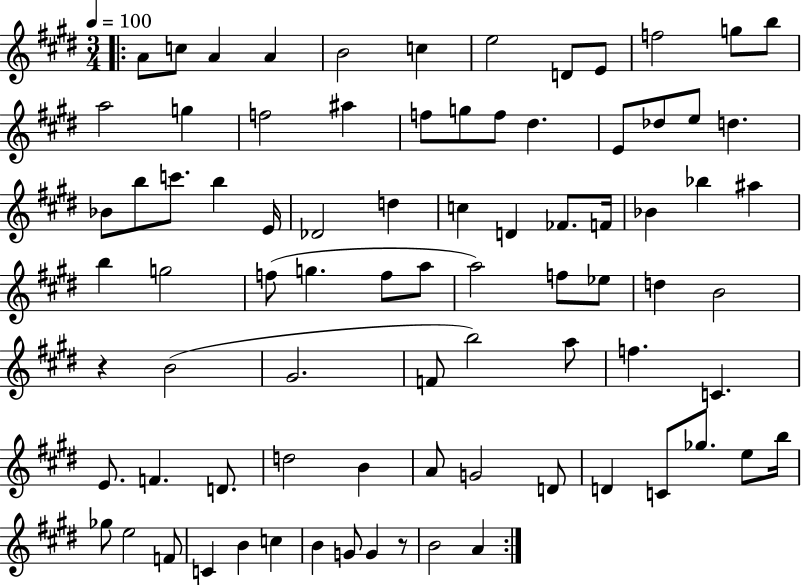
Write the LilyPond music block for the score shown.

{
  \clef treble
  \numericTimeSignature
  \time 3/4
  \key e \major
  \tempo 4 = 100
  \repeat volta 2 { \bar ".|:" a'8 c''8 a'4 a'4 | b'2 c''4 | e''2 d'8 e'8 | f''2 g''8 b''8 | \break a''2 g''4 | f''2 ais''4 | f''8 g''8 f''8 dis''4. | e'8 des''8 e''8 d''4. | \break bes'8 b''8 c'''8. b''4 e'16 | des'2 d''4 | c''4 d'4 fes'8. f'16 | bes'4 bes''4 ais''4 | \break b''4 g''2 | f''8( g''4. f''8 a''8 | a''2) f''8 ees''8 | d''4 b'2 | \break r4 b'2( | gis'2. | f'8 b''2) a''8 | f''4. c'4. | \break e'8. f'4. d'8. | d''2 b'4 | a'8 g'2 d'8 | d'4 c'8 ges''8. e''8 b''16 | \break ges''8 e''2 f'8 | c'4 b'4 c''4 | b'4 g'8 g'4 r8 | b'2 a'4 | \break }
}